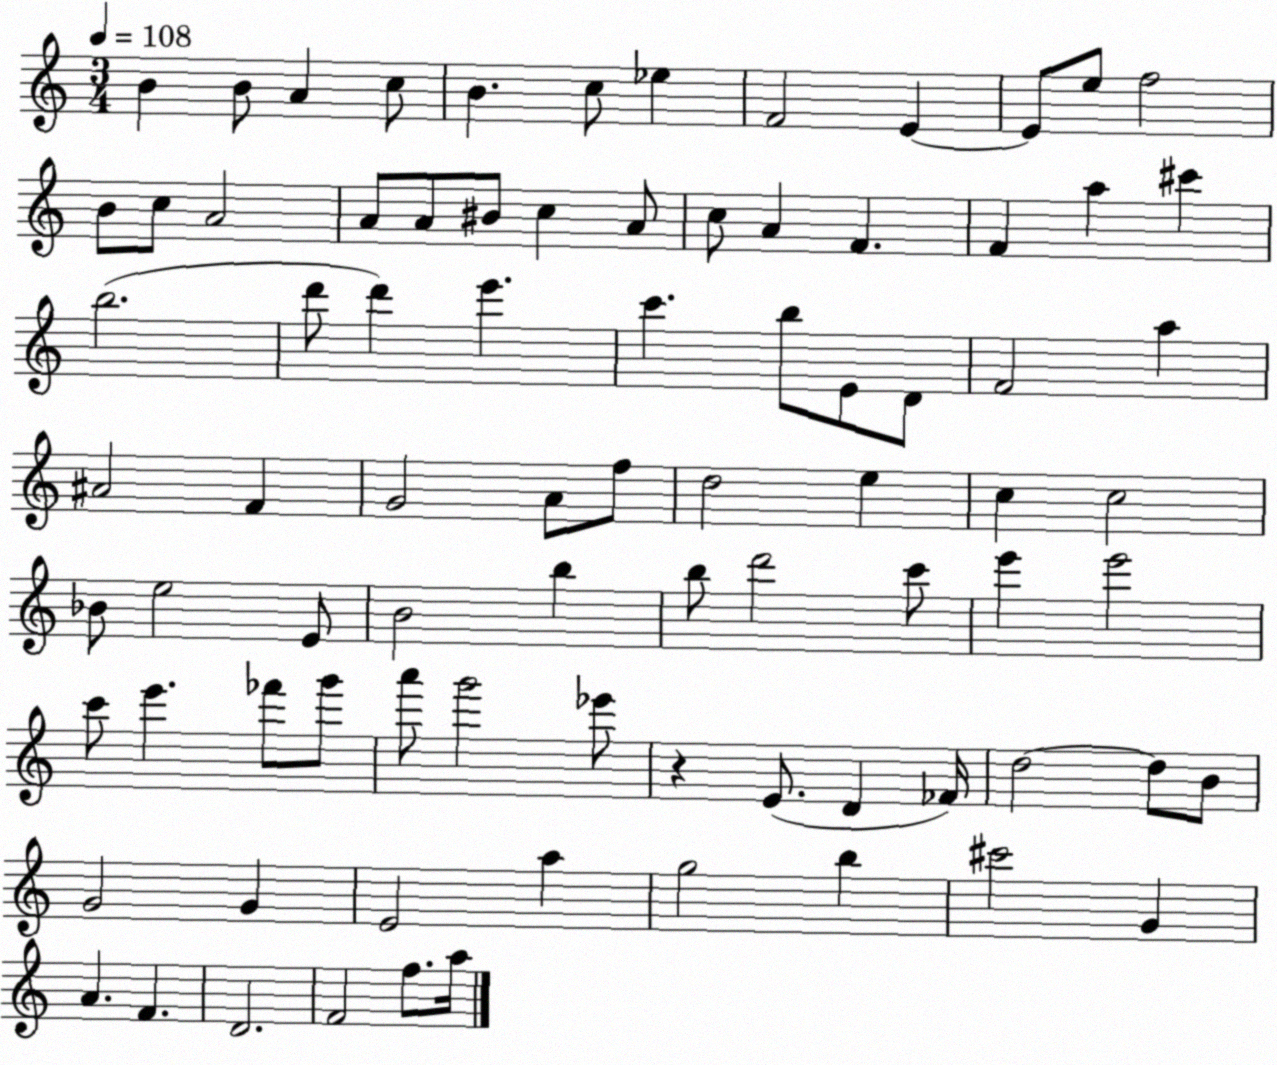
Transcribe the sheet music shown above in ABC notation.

X:1
T:
M:3/4
L:1/8
Q:1/4=108
K:C
B2 B A2 c | B3 c _e2 | F4 E2- | E e f4 |
B c A4 | A A ^B c2 A | c A2 F3 | F2 a2 ^c'2 |
(b6 | d' d'2) e'3 | c'3 b E D | F4 a2 |
^A4 F2 | G4 A f | d4 e2 | c2 c4 |
_B e4 E | B4 b2 | b d'4 c' | e'2 e'4 |
c' e'3 _f' g' | a' g'4 _e' | z2 (E3/2 D2 _F/2) | d4- d B |
G4 G2 | E4 a2 | g4 b2 | ^c'4 G2 |
A3 F3 | D6 | F4 f3/2 a/2 |]